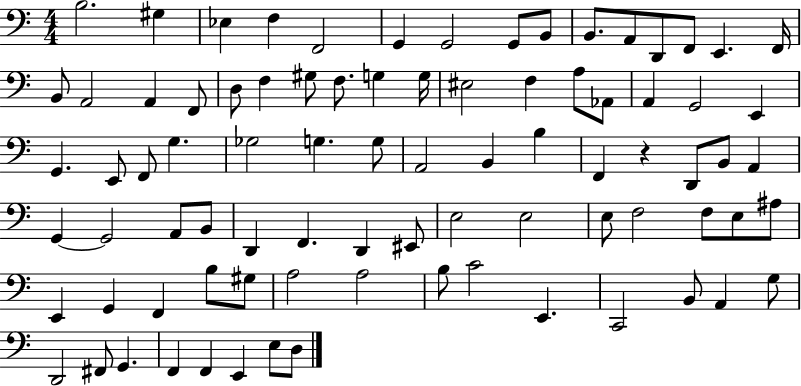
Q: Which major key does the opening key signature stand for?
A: C major